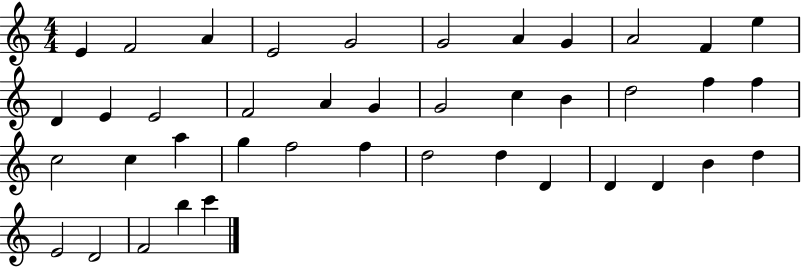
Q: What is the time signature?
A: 4/4